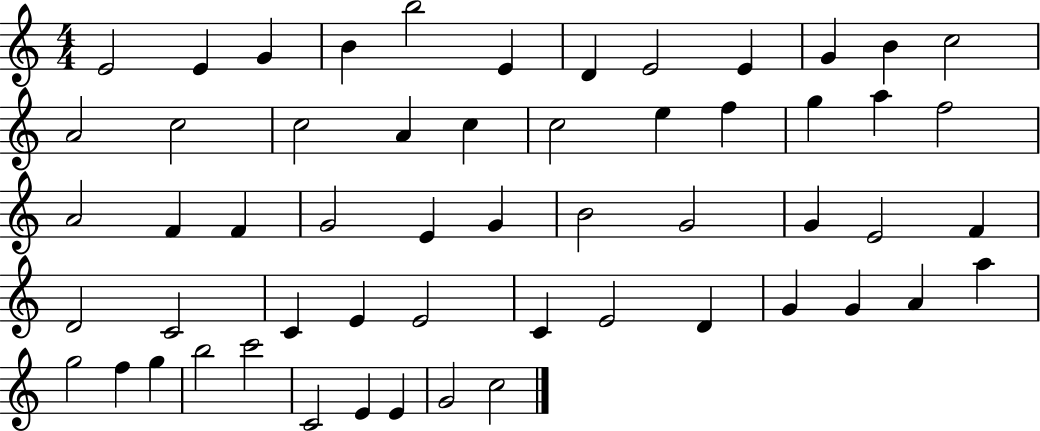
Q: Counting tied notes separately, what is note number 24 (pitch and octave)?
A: A4